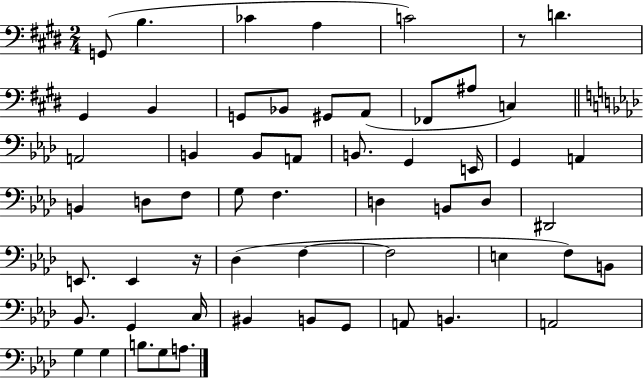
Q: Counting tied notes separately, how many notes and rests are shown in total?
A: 57